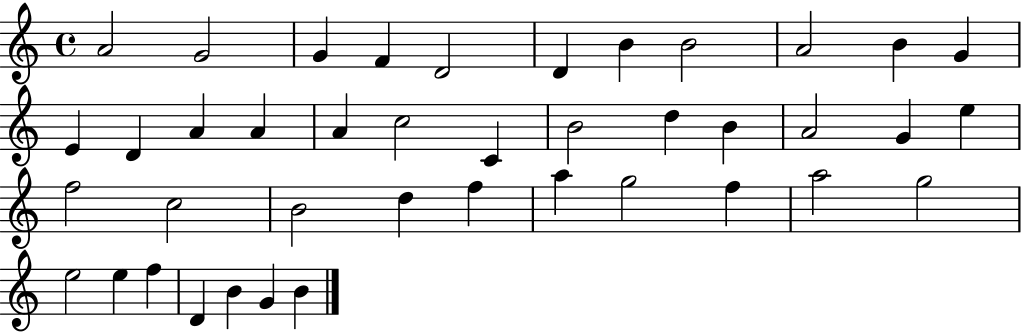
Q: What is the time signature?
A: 4/4